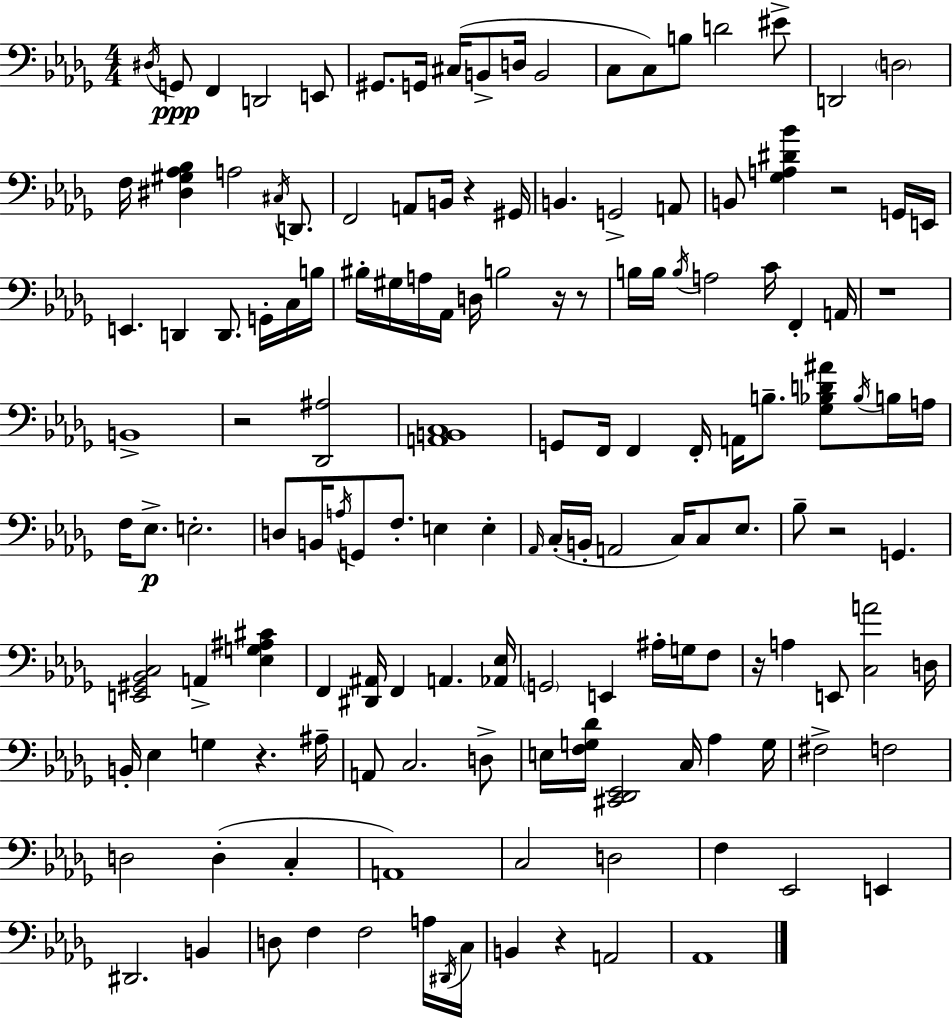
{
  \clef bass
  \numericTimeSignature
  \time 4/4
  \key bes \minor
  \acciaccatura { dis16 }\ppp g,8 f,4 d,2 e,8 | gis,8. g,16 cis16( b,8-> d16 b,2 | c8 c8) b8 d'2 eis'8-> | d,2 \parenthesize d2 | \break f16 <dis gis aes bes>4 a2 \acciaccatura { cis16 } d,8. | f,2 a,8 b,16 r4 gis,16 | b,4. g,2-> a,8 | b,8 <ges a dis' bes'>4 r2 g,16 e,16 | \break e,4. d,4 d,8. g,16-. c16 b16 | bis16-. gis16 a16 aes,16 d16 b2 r16 r8 | b16 b16 \acciaccatura { b16 } a2 c'16 f,4-. a,16 | r1 | \break b,1-> | r2 <des, ais>2 | <a, b, c>1 | g,8 f,16 f,4 f,16-. a,16 b8.-- <ges bes d' ais'>8 \acciaccatura { bes16 } b16 a16 | \break f16 ees8.->\p e2.-. | d8 b,16 \acciaccatura { a16 } g,8 f8.-. e4 e4-. | \grace { aes,16 } c16-.( b,16-. a,2 c16) c8 ees8. | bes8-- r2 g,4. | \break <e, gis, bes, c>2 a,4-> <ees g ais cis'>4 | f,4 <dis, ais,>16 f,4 a,4. <aes, ees>16 | \parenthesize g,2 e,4 ais16-. g16 f8 | r16 a4 e,8 <c a'>2 d16 | \break b,16-. ees4 g4 r4. ais16-- | a,8 c2. d8-> | e16 <f g des'>16 <cis, des, ees,>2 c16 aes4 g16 | fis2-> f2 | \break d2 d4-.( c4-. | a,1) | c2 d2 | f4 ees,2 e,4 | \break dis,2. b,4 | d8 f4 f2 a16 \acciaccatura { dis,16 } c16 | b,4 r4 a,2 | aes,1 | \break \bar "|."
}